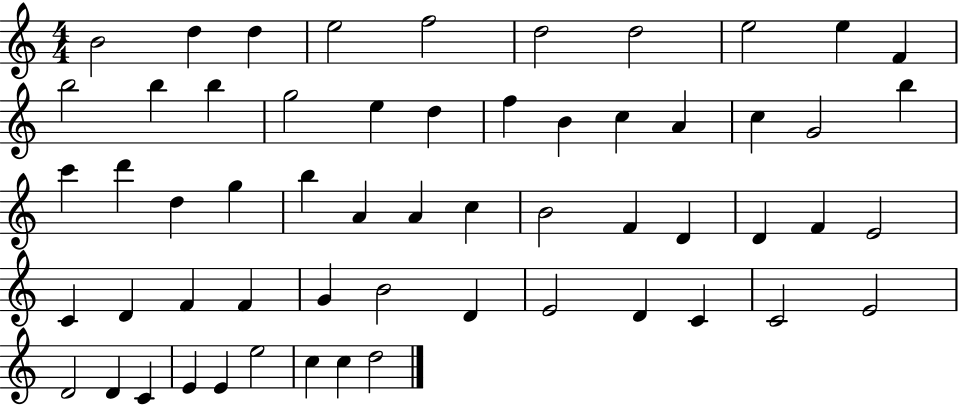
B4/h D5/q D5/q E5/h F5/h D5/h D5/h E5/h E5/q F4/q B5/h B5/q B5/q G5/h E5/q D5/q F5/q B4/q C5/q A4/q C5/q G4/h B5/q C6/q D6/q D5/q G5/q B5/q A4/q A4/q C5/q B4/h F4/q D4/q D4/q F4/q E4/h C4/q D4/q F4/q F4/q G4/q B4/h D4/q E4/h D4/q C4/q C4/h E4/h D4/h D4/q C4/q E4/q E4/q E5/h C5/q C5/q D5/h